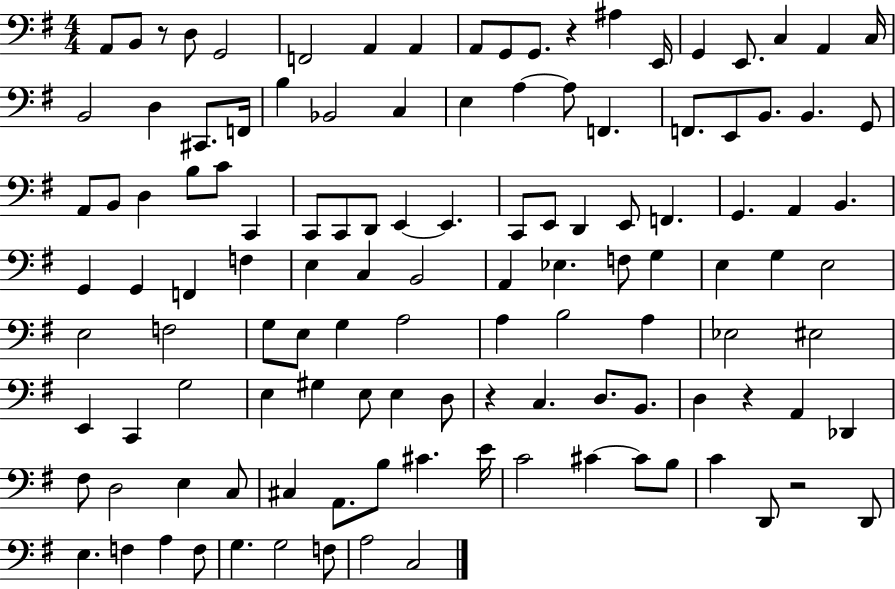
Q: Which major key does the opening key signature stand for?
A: G major